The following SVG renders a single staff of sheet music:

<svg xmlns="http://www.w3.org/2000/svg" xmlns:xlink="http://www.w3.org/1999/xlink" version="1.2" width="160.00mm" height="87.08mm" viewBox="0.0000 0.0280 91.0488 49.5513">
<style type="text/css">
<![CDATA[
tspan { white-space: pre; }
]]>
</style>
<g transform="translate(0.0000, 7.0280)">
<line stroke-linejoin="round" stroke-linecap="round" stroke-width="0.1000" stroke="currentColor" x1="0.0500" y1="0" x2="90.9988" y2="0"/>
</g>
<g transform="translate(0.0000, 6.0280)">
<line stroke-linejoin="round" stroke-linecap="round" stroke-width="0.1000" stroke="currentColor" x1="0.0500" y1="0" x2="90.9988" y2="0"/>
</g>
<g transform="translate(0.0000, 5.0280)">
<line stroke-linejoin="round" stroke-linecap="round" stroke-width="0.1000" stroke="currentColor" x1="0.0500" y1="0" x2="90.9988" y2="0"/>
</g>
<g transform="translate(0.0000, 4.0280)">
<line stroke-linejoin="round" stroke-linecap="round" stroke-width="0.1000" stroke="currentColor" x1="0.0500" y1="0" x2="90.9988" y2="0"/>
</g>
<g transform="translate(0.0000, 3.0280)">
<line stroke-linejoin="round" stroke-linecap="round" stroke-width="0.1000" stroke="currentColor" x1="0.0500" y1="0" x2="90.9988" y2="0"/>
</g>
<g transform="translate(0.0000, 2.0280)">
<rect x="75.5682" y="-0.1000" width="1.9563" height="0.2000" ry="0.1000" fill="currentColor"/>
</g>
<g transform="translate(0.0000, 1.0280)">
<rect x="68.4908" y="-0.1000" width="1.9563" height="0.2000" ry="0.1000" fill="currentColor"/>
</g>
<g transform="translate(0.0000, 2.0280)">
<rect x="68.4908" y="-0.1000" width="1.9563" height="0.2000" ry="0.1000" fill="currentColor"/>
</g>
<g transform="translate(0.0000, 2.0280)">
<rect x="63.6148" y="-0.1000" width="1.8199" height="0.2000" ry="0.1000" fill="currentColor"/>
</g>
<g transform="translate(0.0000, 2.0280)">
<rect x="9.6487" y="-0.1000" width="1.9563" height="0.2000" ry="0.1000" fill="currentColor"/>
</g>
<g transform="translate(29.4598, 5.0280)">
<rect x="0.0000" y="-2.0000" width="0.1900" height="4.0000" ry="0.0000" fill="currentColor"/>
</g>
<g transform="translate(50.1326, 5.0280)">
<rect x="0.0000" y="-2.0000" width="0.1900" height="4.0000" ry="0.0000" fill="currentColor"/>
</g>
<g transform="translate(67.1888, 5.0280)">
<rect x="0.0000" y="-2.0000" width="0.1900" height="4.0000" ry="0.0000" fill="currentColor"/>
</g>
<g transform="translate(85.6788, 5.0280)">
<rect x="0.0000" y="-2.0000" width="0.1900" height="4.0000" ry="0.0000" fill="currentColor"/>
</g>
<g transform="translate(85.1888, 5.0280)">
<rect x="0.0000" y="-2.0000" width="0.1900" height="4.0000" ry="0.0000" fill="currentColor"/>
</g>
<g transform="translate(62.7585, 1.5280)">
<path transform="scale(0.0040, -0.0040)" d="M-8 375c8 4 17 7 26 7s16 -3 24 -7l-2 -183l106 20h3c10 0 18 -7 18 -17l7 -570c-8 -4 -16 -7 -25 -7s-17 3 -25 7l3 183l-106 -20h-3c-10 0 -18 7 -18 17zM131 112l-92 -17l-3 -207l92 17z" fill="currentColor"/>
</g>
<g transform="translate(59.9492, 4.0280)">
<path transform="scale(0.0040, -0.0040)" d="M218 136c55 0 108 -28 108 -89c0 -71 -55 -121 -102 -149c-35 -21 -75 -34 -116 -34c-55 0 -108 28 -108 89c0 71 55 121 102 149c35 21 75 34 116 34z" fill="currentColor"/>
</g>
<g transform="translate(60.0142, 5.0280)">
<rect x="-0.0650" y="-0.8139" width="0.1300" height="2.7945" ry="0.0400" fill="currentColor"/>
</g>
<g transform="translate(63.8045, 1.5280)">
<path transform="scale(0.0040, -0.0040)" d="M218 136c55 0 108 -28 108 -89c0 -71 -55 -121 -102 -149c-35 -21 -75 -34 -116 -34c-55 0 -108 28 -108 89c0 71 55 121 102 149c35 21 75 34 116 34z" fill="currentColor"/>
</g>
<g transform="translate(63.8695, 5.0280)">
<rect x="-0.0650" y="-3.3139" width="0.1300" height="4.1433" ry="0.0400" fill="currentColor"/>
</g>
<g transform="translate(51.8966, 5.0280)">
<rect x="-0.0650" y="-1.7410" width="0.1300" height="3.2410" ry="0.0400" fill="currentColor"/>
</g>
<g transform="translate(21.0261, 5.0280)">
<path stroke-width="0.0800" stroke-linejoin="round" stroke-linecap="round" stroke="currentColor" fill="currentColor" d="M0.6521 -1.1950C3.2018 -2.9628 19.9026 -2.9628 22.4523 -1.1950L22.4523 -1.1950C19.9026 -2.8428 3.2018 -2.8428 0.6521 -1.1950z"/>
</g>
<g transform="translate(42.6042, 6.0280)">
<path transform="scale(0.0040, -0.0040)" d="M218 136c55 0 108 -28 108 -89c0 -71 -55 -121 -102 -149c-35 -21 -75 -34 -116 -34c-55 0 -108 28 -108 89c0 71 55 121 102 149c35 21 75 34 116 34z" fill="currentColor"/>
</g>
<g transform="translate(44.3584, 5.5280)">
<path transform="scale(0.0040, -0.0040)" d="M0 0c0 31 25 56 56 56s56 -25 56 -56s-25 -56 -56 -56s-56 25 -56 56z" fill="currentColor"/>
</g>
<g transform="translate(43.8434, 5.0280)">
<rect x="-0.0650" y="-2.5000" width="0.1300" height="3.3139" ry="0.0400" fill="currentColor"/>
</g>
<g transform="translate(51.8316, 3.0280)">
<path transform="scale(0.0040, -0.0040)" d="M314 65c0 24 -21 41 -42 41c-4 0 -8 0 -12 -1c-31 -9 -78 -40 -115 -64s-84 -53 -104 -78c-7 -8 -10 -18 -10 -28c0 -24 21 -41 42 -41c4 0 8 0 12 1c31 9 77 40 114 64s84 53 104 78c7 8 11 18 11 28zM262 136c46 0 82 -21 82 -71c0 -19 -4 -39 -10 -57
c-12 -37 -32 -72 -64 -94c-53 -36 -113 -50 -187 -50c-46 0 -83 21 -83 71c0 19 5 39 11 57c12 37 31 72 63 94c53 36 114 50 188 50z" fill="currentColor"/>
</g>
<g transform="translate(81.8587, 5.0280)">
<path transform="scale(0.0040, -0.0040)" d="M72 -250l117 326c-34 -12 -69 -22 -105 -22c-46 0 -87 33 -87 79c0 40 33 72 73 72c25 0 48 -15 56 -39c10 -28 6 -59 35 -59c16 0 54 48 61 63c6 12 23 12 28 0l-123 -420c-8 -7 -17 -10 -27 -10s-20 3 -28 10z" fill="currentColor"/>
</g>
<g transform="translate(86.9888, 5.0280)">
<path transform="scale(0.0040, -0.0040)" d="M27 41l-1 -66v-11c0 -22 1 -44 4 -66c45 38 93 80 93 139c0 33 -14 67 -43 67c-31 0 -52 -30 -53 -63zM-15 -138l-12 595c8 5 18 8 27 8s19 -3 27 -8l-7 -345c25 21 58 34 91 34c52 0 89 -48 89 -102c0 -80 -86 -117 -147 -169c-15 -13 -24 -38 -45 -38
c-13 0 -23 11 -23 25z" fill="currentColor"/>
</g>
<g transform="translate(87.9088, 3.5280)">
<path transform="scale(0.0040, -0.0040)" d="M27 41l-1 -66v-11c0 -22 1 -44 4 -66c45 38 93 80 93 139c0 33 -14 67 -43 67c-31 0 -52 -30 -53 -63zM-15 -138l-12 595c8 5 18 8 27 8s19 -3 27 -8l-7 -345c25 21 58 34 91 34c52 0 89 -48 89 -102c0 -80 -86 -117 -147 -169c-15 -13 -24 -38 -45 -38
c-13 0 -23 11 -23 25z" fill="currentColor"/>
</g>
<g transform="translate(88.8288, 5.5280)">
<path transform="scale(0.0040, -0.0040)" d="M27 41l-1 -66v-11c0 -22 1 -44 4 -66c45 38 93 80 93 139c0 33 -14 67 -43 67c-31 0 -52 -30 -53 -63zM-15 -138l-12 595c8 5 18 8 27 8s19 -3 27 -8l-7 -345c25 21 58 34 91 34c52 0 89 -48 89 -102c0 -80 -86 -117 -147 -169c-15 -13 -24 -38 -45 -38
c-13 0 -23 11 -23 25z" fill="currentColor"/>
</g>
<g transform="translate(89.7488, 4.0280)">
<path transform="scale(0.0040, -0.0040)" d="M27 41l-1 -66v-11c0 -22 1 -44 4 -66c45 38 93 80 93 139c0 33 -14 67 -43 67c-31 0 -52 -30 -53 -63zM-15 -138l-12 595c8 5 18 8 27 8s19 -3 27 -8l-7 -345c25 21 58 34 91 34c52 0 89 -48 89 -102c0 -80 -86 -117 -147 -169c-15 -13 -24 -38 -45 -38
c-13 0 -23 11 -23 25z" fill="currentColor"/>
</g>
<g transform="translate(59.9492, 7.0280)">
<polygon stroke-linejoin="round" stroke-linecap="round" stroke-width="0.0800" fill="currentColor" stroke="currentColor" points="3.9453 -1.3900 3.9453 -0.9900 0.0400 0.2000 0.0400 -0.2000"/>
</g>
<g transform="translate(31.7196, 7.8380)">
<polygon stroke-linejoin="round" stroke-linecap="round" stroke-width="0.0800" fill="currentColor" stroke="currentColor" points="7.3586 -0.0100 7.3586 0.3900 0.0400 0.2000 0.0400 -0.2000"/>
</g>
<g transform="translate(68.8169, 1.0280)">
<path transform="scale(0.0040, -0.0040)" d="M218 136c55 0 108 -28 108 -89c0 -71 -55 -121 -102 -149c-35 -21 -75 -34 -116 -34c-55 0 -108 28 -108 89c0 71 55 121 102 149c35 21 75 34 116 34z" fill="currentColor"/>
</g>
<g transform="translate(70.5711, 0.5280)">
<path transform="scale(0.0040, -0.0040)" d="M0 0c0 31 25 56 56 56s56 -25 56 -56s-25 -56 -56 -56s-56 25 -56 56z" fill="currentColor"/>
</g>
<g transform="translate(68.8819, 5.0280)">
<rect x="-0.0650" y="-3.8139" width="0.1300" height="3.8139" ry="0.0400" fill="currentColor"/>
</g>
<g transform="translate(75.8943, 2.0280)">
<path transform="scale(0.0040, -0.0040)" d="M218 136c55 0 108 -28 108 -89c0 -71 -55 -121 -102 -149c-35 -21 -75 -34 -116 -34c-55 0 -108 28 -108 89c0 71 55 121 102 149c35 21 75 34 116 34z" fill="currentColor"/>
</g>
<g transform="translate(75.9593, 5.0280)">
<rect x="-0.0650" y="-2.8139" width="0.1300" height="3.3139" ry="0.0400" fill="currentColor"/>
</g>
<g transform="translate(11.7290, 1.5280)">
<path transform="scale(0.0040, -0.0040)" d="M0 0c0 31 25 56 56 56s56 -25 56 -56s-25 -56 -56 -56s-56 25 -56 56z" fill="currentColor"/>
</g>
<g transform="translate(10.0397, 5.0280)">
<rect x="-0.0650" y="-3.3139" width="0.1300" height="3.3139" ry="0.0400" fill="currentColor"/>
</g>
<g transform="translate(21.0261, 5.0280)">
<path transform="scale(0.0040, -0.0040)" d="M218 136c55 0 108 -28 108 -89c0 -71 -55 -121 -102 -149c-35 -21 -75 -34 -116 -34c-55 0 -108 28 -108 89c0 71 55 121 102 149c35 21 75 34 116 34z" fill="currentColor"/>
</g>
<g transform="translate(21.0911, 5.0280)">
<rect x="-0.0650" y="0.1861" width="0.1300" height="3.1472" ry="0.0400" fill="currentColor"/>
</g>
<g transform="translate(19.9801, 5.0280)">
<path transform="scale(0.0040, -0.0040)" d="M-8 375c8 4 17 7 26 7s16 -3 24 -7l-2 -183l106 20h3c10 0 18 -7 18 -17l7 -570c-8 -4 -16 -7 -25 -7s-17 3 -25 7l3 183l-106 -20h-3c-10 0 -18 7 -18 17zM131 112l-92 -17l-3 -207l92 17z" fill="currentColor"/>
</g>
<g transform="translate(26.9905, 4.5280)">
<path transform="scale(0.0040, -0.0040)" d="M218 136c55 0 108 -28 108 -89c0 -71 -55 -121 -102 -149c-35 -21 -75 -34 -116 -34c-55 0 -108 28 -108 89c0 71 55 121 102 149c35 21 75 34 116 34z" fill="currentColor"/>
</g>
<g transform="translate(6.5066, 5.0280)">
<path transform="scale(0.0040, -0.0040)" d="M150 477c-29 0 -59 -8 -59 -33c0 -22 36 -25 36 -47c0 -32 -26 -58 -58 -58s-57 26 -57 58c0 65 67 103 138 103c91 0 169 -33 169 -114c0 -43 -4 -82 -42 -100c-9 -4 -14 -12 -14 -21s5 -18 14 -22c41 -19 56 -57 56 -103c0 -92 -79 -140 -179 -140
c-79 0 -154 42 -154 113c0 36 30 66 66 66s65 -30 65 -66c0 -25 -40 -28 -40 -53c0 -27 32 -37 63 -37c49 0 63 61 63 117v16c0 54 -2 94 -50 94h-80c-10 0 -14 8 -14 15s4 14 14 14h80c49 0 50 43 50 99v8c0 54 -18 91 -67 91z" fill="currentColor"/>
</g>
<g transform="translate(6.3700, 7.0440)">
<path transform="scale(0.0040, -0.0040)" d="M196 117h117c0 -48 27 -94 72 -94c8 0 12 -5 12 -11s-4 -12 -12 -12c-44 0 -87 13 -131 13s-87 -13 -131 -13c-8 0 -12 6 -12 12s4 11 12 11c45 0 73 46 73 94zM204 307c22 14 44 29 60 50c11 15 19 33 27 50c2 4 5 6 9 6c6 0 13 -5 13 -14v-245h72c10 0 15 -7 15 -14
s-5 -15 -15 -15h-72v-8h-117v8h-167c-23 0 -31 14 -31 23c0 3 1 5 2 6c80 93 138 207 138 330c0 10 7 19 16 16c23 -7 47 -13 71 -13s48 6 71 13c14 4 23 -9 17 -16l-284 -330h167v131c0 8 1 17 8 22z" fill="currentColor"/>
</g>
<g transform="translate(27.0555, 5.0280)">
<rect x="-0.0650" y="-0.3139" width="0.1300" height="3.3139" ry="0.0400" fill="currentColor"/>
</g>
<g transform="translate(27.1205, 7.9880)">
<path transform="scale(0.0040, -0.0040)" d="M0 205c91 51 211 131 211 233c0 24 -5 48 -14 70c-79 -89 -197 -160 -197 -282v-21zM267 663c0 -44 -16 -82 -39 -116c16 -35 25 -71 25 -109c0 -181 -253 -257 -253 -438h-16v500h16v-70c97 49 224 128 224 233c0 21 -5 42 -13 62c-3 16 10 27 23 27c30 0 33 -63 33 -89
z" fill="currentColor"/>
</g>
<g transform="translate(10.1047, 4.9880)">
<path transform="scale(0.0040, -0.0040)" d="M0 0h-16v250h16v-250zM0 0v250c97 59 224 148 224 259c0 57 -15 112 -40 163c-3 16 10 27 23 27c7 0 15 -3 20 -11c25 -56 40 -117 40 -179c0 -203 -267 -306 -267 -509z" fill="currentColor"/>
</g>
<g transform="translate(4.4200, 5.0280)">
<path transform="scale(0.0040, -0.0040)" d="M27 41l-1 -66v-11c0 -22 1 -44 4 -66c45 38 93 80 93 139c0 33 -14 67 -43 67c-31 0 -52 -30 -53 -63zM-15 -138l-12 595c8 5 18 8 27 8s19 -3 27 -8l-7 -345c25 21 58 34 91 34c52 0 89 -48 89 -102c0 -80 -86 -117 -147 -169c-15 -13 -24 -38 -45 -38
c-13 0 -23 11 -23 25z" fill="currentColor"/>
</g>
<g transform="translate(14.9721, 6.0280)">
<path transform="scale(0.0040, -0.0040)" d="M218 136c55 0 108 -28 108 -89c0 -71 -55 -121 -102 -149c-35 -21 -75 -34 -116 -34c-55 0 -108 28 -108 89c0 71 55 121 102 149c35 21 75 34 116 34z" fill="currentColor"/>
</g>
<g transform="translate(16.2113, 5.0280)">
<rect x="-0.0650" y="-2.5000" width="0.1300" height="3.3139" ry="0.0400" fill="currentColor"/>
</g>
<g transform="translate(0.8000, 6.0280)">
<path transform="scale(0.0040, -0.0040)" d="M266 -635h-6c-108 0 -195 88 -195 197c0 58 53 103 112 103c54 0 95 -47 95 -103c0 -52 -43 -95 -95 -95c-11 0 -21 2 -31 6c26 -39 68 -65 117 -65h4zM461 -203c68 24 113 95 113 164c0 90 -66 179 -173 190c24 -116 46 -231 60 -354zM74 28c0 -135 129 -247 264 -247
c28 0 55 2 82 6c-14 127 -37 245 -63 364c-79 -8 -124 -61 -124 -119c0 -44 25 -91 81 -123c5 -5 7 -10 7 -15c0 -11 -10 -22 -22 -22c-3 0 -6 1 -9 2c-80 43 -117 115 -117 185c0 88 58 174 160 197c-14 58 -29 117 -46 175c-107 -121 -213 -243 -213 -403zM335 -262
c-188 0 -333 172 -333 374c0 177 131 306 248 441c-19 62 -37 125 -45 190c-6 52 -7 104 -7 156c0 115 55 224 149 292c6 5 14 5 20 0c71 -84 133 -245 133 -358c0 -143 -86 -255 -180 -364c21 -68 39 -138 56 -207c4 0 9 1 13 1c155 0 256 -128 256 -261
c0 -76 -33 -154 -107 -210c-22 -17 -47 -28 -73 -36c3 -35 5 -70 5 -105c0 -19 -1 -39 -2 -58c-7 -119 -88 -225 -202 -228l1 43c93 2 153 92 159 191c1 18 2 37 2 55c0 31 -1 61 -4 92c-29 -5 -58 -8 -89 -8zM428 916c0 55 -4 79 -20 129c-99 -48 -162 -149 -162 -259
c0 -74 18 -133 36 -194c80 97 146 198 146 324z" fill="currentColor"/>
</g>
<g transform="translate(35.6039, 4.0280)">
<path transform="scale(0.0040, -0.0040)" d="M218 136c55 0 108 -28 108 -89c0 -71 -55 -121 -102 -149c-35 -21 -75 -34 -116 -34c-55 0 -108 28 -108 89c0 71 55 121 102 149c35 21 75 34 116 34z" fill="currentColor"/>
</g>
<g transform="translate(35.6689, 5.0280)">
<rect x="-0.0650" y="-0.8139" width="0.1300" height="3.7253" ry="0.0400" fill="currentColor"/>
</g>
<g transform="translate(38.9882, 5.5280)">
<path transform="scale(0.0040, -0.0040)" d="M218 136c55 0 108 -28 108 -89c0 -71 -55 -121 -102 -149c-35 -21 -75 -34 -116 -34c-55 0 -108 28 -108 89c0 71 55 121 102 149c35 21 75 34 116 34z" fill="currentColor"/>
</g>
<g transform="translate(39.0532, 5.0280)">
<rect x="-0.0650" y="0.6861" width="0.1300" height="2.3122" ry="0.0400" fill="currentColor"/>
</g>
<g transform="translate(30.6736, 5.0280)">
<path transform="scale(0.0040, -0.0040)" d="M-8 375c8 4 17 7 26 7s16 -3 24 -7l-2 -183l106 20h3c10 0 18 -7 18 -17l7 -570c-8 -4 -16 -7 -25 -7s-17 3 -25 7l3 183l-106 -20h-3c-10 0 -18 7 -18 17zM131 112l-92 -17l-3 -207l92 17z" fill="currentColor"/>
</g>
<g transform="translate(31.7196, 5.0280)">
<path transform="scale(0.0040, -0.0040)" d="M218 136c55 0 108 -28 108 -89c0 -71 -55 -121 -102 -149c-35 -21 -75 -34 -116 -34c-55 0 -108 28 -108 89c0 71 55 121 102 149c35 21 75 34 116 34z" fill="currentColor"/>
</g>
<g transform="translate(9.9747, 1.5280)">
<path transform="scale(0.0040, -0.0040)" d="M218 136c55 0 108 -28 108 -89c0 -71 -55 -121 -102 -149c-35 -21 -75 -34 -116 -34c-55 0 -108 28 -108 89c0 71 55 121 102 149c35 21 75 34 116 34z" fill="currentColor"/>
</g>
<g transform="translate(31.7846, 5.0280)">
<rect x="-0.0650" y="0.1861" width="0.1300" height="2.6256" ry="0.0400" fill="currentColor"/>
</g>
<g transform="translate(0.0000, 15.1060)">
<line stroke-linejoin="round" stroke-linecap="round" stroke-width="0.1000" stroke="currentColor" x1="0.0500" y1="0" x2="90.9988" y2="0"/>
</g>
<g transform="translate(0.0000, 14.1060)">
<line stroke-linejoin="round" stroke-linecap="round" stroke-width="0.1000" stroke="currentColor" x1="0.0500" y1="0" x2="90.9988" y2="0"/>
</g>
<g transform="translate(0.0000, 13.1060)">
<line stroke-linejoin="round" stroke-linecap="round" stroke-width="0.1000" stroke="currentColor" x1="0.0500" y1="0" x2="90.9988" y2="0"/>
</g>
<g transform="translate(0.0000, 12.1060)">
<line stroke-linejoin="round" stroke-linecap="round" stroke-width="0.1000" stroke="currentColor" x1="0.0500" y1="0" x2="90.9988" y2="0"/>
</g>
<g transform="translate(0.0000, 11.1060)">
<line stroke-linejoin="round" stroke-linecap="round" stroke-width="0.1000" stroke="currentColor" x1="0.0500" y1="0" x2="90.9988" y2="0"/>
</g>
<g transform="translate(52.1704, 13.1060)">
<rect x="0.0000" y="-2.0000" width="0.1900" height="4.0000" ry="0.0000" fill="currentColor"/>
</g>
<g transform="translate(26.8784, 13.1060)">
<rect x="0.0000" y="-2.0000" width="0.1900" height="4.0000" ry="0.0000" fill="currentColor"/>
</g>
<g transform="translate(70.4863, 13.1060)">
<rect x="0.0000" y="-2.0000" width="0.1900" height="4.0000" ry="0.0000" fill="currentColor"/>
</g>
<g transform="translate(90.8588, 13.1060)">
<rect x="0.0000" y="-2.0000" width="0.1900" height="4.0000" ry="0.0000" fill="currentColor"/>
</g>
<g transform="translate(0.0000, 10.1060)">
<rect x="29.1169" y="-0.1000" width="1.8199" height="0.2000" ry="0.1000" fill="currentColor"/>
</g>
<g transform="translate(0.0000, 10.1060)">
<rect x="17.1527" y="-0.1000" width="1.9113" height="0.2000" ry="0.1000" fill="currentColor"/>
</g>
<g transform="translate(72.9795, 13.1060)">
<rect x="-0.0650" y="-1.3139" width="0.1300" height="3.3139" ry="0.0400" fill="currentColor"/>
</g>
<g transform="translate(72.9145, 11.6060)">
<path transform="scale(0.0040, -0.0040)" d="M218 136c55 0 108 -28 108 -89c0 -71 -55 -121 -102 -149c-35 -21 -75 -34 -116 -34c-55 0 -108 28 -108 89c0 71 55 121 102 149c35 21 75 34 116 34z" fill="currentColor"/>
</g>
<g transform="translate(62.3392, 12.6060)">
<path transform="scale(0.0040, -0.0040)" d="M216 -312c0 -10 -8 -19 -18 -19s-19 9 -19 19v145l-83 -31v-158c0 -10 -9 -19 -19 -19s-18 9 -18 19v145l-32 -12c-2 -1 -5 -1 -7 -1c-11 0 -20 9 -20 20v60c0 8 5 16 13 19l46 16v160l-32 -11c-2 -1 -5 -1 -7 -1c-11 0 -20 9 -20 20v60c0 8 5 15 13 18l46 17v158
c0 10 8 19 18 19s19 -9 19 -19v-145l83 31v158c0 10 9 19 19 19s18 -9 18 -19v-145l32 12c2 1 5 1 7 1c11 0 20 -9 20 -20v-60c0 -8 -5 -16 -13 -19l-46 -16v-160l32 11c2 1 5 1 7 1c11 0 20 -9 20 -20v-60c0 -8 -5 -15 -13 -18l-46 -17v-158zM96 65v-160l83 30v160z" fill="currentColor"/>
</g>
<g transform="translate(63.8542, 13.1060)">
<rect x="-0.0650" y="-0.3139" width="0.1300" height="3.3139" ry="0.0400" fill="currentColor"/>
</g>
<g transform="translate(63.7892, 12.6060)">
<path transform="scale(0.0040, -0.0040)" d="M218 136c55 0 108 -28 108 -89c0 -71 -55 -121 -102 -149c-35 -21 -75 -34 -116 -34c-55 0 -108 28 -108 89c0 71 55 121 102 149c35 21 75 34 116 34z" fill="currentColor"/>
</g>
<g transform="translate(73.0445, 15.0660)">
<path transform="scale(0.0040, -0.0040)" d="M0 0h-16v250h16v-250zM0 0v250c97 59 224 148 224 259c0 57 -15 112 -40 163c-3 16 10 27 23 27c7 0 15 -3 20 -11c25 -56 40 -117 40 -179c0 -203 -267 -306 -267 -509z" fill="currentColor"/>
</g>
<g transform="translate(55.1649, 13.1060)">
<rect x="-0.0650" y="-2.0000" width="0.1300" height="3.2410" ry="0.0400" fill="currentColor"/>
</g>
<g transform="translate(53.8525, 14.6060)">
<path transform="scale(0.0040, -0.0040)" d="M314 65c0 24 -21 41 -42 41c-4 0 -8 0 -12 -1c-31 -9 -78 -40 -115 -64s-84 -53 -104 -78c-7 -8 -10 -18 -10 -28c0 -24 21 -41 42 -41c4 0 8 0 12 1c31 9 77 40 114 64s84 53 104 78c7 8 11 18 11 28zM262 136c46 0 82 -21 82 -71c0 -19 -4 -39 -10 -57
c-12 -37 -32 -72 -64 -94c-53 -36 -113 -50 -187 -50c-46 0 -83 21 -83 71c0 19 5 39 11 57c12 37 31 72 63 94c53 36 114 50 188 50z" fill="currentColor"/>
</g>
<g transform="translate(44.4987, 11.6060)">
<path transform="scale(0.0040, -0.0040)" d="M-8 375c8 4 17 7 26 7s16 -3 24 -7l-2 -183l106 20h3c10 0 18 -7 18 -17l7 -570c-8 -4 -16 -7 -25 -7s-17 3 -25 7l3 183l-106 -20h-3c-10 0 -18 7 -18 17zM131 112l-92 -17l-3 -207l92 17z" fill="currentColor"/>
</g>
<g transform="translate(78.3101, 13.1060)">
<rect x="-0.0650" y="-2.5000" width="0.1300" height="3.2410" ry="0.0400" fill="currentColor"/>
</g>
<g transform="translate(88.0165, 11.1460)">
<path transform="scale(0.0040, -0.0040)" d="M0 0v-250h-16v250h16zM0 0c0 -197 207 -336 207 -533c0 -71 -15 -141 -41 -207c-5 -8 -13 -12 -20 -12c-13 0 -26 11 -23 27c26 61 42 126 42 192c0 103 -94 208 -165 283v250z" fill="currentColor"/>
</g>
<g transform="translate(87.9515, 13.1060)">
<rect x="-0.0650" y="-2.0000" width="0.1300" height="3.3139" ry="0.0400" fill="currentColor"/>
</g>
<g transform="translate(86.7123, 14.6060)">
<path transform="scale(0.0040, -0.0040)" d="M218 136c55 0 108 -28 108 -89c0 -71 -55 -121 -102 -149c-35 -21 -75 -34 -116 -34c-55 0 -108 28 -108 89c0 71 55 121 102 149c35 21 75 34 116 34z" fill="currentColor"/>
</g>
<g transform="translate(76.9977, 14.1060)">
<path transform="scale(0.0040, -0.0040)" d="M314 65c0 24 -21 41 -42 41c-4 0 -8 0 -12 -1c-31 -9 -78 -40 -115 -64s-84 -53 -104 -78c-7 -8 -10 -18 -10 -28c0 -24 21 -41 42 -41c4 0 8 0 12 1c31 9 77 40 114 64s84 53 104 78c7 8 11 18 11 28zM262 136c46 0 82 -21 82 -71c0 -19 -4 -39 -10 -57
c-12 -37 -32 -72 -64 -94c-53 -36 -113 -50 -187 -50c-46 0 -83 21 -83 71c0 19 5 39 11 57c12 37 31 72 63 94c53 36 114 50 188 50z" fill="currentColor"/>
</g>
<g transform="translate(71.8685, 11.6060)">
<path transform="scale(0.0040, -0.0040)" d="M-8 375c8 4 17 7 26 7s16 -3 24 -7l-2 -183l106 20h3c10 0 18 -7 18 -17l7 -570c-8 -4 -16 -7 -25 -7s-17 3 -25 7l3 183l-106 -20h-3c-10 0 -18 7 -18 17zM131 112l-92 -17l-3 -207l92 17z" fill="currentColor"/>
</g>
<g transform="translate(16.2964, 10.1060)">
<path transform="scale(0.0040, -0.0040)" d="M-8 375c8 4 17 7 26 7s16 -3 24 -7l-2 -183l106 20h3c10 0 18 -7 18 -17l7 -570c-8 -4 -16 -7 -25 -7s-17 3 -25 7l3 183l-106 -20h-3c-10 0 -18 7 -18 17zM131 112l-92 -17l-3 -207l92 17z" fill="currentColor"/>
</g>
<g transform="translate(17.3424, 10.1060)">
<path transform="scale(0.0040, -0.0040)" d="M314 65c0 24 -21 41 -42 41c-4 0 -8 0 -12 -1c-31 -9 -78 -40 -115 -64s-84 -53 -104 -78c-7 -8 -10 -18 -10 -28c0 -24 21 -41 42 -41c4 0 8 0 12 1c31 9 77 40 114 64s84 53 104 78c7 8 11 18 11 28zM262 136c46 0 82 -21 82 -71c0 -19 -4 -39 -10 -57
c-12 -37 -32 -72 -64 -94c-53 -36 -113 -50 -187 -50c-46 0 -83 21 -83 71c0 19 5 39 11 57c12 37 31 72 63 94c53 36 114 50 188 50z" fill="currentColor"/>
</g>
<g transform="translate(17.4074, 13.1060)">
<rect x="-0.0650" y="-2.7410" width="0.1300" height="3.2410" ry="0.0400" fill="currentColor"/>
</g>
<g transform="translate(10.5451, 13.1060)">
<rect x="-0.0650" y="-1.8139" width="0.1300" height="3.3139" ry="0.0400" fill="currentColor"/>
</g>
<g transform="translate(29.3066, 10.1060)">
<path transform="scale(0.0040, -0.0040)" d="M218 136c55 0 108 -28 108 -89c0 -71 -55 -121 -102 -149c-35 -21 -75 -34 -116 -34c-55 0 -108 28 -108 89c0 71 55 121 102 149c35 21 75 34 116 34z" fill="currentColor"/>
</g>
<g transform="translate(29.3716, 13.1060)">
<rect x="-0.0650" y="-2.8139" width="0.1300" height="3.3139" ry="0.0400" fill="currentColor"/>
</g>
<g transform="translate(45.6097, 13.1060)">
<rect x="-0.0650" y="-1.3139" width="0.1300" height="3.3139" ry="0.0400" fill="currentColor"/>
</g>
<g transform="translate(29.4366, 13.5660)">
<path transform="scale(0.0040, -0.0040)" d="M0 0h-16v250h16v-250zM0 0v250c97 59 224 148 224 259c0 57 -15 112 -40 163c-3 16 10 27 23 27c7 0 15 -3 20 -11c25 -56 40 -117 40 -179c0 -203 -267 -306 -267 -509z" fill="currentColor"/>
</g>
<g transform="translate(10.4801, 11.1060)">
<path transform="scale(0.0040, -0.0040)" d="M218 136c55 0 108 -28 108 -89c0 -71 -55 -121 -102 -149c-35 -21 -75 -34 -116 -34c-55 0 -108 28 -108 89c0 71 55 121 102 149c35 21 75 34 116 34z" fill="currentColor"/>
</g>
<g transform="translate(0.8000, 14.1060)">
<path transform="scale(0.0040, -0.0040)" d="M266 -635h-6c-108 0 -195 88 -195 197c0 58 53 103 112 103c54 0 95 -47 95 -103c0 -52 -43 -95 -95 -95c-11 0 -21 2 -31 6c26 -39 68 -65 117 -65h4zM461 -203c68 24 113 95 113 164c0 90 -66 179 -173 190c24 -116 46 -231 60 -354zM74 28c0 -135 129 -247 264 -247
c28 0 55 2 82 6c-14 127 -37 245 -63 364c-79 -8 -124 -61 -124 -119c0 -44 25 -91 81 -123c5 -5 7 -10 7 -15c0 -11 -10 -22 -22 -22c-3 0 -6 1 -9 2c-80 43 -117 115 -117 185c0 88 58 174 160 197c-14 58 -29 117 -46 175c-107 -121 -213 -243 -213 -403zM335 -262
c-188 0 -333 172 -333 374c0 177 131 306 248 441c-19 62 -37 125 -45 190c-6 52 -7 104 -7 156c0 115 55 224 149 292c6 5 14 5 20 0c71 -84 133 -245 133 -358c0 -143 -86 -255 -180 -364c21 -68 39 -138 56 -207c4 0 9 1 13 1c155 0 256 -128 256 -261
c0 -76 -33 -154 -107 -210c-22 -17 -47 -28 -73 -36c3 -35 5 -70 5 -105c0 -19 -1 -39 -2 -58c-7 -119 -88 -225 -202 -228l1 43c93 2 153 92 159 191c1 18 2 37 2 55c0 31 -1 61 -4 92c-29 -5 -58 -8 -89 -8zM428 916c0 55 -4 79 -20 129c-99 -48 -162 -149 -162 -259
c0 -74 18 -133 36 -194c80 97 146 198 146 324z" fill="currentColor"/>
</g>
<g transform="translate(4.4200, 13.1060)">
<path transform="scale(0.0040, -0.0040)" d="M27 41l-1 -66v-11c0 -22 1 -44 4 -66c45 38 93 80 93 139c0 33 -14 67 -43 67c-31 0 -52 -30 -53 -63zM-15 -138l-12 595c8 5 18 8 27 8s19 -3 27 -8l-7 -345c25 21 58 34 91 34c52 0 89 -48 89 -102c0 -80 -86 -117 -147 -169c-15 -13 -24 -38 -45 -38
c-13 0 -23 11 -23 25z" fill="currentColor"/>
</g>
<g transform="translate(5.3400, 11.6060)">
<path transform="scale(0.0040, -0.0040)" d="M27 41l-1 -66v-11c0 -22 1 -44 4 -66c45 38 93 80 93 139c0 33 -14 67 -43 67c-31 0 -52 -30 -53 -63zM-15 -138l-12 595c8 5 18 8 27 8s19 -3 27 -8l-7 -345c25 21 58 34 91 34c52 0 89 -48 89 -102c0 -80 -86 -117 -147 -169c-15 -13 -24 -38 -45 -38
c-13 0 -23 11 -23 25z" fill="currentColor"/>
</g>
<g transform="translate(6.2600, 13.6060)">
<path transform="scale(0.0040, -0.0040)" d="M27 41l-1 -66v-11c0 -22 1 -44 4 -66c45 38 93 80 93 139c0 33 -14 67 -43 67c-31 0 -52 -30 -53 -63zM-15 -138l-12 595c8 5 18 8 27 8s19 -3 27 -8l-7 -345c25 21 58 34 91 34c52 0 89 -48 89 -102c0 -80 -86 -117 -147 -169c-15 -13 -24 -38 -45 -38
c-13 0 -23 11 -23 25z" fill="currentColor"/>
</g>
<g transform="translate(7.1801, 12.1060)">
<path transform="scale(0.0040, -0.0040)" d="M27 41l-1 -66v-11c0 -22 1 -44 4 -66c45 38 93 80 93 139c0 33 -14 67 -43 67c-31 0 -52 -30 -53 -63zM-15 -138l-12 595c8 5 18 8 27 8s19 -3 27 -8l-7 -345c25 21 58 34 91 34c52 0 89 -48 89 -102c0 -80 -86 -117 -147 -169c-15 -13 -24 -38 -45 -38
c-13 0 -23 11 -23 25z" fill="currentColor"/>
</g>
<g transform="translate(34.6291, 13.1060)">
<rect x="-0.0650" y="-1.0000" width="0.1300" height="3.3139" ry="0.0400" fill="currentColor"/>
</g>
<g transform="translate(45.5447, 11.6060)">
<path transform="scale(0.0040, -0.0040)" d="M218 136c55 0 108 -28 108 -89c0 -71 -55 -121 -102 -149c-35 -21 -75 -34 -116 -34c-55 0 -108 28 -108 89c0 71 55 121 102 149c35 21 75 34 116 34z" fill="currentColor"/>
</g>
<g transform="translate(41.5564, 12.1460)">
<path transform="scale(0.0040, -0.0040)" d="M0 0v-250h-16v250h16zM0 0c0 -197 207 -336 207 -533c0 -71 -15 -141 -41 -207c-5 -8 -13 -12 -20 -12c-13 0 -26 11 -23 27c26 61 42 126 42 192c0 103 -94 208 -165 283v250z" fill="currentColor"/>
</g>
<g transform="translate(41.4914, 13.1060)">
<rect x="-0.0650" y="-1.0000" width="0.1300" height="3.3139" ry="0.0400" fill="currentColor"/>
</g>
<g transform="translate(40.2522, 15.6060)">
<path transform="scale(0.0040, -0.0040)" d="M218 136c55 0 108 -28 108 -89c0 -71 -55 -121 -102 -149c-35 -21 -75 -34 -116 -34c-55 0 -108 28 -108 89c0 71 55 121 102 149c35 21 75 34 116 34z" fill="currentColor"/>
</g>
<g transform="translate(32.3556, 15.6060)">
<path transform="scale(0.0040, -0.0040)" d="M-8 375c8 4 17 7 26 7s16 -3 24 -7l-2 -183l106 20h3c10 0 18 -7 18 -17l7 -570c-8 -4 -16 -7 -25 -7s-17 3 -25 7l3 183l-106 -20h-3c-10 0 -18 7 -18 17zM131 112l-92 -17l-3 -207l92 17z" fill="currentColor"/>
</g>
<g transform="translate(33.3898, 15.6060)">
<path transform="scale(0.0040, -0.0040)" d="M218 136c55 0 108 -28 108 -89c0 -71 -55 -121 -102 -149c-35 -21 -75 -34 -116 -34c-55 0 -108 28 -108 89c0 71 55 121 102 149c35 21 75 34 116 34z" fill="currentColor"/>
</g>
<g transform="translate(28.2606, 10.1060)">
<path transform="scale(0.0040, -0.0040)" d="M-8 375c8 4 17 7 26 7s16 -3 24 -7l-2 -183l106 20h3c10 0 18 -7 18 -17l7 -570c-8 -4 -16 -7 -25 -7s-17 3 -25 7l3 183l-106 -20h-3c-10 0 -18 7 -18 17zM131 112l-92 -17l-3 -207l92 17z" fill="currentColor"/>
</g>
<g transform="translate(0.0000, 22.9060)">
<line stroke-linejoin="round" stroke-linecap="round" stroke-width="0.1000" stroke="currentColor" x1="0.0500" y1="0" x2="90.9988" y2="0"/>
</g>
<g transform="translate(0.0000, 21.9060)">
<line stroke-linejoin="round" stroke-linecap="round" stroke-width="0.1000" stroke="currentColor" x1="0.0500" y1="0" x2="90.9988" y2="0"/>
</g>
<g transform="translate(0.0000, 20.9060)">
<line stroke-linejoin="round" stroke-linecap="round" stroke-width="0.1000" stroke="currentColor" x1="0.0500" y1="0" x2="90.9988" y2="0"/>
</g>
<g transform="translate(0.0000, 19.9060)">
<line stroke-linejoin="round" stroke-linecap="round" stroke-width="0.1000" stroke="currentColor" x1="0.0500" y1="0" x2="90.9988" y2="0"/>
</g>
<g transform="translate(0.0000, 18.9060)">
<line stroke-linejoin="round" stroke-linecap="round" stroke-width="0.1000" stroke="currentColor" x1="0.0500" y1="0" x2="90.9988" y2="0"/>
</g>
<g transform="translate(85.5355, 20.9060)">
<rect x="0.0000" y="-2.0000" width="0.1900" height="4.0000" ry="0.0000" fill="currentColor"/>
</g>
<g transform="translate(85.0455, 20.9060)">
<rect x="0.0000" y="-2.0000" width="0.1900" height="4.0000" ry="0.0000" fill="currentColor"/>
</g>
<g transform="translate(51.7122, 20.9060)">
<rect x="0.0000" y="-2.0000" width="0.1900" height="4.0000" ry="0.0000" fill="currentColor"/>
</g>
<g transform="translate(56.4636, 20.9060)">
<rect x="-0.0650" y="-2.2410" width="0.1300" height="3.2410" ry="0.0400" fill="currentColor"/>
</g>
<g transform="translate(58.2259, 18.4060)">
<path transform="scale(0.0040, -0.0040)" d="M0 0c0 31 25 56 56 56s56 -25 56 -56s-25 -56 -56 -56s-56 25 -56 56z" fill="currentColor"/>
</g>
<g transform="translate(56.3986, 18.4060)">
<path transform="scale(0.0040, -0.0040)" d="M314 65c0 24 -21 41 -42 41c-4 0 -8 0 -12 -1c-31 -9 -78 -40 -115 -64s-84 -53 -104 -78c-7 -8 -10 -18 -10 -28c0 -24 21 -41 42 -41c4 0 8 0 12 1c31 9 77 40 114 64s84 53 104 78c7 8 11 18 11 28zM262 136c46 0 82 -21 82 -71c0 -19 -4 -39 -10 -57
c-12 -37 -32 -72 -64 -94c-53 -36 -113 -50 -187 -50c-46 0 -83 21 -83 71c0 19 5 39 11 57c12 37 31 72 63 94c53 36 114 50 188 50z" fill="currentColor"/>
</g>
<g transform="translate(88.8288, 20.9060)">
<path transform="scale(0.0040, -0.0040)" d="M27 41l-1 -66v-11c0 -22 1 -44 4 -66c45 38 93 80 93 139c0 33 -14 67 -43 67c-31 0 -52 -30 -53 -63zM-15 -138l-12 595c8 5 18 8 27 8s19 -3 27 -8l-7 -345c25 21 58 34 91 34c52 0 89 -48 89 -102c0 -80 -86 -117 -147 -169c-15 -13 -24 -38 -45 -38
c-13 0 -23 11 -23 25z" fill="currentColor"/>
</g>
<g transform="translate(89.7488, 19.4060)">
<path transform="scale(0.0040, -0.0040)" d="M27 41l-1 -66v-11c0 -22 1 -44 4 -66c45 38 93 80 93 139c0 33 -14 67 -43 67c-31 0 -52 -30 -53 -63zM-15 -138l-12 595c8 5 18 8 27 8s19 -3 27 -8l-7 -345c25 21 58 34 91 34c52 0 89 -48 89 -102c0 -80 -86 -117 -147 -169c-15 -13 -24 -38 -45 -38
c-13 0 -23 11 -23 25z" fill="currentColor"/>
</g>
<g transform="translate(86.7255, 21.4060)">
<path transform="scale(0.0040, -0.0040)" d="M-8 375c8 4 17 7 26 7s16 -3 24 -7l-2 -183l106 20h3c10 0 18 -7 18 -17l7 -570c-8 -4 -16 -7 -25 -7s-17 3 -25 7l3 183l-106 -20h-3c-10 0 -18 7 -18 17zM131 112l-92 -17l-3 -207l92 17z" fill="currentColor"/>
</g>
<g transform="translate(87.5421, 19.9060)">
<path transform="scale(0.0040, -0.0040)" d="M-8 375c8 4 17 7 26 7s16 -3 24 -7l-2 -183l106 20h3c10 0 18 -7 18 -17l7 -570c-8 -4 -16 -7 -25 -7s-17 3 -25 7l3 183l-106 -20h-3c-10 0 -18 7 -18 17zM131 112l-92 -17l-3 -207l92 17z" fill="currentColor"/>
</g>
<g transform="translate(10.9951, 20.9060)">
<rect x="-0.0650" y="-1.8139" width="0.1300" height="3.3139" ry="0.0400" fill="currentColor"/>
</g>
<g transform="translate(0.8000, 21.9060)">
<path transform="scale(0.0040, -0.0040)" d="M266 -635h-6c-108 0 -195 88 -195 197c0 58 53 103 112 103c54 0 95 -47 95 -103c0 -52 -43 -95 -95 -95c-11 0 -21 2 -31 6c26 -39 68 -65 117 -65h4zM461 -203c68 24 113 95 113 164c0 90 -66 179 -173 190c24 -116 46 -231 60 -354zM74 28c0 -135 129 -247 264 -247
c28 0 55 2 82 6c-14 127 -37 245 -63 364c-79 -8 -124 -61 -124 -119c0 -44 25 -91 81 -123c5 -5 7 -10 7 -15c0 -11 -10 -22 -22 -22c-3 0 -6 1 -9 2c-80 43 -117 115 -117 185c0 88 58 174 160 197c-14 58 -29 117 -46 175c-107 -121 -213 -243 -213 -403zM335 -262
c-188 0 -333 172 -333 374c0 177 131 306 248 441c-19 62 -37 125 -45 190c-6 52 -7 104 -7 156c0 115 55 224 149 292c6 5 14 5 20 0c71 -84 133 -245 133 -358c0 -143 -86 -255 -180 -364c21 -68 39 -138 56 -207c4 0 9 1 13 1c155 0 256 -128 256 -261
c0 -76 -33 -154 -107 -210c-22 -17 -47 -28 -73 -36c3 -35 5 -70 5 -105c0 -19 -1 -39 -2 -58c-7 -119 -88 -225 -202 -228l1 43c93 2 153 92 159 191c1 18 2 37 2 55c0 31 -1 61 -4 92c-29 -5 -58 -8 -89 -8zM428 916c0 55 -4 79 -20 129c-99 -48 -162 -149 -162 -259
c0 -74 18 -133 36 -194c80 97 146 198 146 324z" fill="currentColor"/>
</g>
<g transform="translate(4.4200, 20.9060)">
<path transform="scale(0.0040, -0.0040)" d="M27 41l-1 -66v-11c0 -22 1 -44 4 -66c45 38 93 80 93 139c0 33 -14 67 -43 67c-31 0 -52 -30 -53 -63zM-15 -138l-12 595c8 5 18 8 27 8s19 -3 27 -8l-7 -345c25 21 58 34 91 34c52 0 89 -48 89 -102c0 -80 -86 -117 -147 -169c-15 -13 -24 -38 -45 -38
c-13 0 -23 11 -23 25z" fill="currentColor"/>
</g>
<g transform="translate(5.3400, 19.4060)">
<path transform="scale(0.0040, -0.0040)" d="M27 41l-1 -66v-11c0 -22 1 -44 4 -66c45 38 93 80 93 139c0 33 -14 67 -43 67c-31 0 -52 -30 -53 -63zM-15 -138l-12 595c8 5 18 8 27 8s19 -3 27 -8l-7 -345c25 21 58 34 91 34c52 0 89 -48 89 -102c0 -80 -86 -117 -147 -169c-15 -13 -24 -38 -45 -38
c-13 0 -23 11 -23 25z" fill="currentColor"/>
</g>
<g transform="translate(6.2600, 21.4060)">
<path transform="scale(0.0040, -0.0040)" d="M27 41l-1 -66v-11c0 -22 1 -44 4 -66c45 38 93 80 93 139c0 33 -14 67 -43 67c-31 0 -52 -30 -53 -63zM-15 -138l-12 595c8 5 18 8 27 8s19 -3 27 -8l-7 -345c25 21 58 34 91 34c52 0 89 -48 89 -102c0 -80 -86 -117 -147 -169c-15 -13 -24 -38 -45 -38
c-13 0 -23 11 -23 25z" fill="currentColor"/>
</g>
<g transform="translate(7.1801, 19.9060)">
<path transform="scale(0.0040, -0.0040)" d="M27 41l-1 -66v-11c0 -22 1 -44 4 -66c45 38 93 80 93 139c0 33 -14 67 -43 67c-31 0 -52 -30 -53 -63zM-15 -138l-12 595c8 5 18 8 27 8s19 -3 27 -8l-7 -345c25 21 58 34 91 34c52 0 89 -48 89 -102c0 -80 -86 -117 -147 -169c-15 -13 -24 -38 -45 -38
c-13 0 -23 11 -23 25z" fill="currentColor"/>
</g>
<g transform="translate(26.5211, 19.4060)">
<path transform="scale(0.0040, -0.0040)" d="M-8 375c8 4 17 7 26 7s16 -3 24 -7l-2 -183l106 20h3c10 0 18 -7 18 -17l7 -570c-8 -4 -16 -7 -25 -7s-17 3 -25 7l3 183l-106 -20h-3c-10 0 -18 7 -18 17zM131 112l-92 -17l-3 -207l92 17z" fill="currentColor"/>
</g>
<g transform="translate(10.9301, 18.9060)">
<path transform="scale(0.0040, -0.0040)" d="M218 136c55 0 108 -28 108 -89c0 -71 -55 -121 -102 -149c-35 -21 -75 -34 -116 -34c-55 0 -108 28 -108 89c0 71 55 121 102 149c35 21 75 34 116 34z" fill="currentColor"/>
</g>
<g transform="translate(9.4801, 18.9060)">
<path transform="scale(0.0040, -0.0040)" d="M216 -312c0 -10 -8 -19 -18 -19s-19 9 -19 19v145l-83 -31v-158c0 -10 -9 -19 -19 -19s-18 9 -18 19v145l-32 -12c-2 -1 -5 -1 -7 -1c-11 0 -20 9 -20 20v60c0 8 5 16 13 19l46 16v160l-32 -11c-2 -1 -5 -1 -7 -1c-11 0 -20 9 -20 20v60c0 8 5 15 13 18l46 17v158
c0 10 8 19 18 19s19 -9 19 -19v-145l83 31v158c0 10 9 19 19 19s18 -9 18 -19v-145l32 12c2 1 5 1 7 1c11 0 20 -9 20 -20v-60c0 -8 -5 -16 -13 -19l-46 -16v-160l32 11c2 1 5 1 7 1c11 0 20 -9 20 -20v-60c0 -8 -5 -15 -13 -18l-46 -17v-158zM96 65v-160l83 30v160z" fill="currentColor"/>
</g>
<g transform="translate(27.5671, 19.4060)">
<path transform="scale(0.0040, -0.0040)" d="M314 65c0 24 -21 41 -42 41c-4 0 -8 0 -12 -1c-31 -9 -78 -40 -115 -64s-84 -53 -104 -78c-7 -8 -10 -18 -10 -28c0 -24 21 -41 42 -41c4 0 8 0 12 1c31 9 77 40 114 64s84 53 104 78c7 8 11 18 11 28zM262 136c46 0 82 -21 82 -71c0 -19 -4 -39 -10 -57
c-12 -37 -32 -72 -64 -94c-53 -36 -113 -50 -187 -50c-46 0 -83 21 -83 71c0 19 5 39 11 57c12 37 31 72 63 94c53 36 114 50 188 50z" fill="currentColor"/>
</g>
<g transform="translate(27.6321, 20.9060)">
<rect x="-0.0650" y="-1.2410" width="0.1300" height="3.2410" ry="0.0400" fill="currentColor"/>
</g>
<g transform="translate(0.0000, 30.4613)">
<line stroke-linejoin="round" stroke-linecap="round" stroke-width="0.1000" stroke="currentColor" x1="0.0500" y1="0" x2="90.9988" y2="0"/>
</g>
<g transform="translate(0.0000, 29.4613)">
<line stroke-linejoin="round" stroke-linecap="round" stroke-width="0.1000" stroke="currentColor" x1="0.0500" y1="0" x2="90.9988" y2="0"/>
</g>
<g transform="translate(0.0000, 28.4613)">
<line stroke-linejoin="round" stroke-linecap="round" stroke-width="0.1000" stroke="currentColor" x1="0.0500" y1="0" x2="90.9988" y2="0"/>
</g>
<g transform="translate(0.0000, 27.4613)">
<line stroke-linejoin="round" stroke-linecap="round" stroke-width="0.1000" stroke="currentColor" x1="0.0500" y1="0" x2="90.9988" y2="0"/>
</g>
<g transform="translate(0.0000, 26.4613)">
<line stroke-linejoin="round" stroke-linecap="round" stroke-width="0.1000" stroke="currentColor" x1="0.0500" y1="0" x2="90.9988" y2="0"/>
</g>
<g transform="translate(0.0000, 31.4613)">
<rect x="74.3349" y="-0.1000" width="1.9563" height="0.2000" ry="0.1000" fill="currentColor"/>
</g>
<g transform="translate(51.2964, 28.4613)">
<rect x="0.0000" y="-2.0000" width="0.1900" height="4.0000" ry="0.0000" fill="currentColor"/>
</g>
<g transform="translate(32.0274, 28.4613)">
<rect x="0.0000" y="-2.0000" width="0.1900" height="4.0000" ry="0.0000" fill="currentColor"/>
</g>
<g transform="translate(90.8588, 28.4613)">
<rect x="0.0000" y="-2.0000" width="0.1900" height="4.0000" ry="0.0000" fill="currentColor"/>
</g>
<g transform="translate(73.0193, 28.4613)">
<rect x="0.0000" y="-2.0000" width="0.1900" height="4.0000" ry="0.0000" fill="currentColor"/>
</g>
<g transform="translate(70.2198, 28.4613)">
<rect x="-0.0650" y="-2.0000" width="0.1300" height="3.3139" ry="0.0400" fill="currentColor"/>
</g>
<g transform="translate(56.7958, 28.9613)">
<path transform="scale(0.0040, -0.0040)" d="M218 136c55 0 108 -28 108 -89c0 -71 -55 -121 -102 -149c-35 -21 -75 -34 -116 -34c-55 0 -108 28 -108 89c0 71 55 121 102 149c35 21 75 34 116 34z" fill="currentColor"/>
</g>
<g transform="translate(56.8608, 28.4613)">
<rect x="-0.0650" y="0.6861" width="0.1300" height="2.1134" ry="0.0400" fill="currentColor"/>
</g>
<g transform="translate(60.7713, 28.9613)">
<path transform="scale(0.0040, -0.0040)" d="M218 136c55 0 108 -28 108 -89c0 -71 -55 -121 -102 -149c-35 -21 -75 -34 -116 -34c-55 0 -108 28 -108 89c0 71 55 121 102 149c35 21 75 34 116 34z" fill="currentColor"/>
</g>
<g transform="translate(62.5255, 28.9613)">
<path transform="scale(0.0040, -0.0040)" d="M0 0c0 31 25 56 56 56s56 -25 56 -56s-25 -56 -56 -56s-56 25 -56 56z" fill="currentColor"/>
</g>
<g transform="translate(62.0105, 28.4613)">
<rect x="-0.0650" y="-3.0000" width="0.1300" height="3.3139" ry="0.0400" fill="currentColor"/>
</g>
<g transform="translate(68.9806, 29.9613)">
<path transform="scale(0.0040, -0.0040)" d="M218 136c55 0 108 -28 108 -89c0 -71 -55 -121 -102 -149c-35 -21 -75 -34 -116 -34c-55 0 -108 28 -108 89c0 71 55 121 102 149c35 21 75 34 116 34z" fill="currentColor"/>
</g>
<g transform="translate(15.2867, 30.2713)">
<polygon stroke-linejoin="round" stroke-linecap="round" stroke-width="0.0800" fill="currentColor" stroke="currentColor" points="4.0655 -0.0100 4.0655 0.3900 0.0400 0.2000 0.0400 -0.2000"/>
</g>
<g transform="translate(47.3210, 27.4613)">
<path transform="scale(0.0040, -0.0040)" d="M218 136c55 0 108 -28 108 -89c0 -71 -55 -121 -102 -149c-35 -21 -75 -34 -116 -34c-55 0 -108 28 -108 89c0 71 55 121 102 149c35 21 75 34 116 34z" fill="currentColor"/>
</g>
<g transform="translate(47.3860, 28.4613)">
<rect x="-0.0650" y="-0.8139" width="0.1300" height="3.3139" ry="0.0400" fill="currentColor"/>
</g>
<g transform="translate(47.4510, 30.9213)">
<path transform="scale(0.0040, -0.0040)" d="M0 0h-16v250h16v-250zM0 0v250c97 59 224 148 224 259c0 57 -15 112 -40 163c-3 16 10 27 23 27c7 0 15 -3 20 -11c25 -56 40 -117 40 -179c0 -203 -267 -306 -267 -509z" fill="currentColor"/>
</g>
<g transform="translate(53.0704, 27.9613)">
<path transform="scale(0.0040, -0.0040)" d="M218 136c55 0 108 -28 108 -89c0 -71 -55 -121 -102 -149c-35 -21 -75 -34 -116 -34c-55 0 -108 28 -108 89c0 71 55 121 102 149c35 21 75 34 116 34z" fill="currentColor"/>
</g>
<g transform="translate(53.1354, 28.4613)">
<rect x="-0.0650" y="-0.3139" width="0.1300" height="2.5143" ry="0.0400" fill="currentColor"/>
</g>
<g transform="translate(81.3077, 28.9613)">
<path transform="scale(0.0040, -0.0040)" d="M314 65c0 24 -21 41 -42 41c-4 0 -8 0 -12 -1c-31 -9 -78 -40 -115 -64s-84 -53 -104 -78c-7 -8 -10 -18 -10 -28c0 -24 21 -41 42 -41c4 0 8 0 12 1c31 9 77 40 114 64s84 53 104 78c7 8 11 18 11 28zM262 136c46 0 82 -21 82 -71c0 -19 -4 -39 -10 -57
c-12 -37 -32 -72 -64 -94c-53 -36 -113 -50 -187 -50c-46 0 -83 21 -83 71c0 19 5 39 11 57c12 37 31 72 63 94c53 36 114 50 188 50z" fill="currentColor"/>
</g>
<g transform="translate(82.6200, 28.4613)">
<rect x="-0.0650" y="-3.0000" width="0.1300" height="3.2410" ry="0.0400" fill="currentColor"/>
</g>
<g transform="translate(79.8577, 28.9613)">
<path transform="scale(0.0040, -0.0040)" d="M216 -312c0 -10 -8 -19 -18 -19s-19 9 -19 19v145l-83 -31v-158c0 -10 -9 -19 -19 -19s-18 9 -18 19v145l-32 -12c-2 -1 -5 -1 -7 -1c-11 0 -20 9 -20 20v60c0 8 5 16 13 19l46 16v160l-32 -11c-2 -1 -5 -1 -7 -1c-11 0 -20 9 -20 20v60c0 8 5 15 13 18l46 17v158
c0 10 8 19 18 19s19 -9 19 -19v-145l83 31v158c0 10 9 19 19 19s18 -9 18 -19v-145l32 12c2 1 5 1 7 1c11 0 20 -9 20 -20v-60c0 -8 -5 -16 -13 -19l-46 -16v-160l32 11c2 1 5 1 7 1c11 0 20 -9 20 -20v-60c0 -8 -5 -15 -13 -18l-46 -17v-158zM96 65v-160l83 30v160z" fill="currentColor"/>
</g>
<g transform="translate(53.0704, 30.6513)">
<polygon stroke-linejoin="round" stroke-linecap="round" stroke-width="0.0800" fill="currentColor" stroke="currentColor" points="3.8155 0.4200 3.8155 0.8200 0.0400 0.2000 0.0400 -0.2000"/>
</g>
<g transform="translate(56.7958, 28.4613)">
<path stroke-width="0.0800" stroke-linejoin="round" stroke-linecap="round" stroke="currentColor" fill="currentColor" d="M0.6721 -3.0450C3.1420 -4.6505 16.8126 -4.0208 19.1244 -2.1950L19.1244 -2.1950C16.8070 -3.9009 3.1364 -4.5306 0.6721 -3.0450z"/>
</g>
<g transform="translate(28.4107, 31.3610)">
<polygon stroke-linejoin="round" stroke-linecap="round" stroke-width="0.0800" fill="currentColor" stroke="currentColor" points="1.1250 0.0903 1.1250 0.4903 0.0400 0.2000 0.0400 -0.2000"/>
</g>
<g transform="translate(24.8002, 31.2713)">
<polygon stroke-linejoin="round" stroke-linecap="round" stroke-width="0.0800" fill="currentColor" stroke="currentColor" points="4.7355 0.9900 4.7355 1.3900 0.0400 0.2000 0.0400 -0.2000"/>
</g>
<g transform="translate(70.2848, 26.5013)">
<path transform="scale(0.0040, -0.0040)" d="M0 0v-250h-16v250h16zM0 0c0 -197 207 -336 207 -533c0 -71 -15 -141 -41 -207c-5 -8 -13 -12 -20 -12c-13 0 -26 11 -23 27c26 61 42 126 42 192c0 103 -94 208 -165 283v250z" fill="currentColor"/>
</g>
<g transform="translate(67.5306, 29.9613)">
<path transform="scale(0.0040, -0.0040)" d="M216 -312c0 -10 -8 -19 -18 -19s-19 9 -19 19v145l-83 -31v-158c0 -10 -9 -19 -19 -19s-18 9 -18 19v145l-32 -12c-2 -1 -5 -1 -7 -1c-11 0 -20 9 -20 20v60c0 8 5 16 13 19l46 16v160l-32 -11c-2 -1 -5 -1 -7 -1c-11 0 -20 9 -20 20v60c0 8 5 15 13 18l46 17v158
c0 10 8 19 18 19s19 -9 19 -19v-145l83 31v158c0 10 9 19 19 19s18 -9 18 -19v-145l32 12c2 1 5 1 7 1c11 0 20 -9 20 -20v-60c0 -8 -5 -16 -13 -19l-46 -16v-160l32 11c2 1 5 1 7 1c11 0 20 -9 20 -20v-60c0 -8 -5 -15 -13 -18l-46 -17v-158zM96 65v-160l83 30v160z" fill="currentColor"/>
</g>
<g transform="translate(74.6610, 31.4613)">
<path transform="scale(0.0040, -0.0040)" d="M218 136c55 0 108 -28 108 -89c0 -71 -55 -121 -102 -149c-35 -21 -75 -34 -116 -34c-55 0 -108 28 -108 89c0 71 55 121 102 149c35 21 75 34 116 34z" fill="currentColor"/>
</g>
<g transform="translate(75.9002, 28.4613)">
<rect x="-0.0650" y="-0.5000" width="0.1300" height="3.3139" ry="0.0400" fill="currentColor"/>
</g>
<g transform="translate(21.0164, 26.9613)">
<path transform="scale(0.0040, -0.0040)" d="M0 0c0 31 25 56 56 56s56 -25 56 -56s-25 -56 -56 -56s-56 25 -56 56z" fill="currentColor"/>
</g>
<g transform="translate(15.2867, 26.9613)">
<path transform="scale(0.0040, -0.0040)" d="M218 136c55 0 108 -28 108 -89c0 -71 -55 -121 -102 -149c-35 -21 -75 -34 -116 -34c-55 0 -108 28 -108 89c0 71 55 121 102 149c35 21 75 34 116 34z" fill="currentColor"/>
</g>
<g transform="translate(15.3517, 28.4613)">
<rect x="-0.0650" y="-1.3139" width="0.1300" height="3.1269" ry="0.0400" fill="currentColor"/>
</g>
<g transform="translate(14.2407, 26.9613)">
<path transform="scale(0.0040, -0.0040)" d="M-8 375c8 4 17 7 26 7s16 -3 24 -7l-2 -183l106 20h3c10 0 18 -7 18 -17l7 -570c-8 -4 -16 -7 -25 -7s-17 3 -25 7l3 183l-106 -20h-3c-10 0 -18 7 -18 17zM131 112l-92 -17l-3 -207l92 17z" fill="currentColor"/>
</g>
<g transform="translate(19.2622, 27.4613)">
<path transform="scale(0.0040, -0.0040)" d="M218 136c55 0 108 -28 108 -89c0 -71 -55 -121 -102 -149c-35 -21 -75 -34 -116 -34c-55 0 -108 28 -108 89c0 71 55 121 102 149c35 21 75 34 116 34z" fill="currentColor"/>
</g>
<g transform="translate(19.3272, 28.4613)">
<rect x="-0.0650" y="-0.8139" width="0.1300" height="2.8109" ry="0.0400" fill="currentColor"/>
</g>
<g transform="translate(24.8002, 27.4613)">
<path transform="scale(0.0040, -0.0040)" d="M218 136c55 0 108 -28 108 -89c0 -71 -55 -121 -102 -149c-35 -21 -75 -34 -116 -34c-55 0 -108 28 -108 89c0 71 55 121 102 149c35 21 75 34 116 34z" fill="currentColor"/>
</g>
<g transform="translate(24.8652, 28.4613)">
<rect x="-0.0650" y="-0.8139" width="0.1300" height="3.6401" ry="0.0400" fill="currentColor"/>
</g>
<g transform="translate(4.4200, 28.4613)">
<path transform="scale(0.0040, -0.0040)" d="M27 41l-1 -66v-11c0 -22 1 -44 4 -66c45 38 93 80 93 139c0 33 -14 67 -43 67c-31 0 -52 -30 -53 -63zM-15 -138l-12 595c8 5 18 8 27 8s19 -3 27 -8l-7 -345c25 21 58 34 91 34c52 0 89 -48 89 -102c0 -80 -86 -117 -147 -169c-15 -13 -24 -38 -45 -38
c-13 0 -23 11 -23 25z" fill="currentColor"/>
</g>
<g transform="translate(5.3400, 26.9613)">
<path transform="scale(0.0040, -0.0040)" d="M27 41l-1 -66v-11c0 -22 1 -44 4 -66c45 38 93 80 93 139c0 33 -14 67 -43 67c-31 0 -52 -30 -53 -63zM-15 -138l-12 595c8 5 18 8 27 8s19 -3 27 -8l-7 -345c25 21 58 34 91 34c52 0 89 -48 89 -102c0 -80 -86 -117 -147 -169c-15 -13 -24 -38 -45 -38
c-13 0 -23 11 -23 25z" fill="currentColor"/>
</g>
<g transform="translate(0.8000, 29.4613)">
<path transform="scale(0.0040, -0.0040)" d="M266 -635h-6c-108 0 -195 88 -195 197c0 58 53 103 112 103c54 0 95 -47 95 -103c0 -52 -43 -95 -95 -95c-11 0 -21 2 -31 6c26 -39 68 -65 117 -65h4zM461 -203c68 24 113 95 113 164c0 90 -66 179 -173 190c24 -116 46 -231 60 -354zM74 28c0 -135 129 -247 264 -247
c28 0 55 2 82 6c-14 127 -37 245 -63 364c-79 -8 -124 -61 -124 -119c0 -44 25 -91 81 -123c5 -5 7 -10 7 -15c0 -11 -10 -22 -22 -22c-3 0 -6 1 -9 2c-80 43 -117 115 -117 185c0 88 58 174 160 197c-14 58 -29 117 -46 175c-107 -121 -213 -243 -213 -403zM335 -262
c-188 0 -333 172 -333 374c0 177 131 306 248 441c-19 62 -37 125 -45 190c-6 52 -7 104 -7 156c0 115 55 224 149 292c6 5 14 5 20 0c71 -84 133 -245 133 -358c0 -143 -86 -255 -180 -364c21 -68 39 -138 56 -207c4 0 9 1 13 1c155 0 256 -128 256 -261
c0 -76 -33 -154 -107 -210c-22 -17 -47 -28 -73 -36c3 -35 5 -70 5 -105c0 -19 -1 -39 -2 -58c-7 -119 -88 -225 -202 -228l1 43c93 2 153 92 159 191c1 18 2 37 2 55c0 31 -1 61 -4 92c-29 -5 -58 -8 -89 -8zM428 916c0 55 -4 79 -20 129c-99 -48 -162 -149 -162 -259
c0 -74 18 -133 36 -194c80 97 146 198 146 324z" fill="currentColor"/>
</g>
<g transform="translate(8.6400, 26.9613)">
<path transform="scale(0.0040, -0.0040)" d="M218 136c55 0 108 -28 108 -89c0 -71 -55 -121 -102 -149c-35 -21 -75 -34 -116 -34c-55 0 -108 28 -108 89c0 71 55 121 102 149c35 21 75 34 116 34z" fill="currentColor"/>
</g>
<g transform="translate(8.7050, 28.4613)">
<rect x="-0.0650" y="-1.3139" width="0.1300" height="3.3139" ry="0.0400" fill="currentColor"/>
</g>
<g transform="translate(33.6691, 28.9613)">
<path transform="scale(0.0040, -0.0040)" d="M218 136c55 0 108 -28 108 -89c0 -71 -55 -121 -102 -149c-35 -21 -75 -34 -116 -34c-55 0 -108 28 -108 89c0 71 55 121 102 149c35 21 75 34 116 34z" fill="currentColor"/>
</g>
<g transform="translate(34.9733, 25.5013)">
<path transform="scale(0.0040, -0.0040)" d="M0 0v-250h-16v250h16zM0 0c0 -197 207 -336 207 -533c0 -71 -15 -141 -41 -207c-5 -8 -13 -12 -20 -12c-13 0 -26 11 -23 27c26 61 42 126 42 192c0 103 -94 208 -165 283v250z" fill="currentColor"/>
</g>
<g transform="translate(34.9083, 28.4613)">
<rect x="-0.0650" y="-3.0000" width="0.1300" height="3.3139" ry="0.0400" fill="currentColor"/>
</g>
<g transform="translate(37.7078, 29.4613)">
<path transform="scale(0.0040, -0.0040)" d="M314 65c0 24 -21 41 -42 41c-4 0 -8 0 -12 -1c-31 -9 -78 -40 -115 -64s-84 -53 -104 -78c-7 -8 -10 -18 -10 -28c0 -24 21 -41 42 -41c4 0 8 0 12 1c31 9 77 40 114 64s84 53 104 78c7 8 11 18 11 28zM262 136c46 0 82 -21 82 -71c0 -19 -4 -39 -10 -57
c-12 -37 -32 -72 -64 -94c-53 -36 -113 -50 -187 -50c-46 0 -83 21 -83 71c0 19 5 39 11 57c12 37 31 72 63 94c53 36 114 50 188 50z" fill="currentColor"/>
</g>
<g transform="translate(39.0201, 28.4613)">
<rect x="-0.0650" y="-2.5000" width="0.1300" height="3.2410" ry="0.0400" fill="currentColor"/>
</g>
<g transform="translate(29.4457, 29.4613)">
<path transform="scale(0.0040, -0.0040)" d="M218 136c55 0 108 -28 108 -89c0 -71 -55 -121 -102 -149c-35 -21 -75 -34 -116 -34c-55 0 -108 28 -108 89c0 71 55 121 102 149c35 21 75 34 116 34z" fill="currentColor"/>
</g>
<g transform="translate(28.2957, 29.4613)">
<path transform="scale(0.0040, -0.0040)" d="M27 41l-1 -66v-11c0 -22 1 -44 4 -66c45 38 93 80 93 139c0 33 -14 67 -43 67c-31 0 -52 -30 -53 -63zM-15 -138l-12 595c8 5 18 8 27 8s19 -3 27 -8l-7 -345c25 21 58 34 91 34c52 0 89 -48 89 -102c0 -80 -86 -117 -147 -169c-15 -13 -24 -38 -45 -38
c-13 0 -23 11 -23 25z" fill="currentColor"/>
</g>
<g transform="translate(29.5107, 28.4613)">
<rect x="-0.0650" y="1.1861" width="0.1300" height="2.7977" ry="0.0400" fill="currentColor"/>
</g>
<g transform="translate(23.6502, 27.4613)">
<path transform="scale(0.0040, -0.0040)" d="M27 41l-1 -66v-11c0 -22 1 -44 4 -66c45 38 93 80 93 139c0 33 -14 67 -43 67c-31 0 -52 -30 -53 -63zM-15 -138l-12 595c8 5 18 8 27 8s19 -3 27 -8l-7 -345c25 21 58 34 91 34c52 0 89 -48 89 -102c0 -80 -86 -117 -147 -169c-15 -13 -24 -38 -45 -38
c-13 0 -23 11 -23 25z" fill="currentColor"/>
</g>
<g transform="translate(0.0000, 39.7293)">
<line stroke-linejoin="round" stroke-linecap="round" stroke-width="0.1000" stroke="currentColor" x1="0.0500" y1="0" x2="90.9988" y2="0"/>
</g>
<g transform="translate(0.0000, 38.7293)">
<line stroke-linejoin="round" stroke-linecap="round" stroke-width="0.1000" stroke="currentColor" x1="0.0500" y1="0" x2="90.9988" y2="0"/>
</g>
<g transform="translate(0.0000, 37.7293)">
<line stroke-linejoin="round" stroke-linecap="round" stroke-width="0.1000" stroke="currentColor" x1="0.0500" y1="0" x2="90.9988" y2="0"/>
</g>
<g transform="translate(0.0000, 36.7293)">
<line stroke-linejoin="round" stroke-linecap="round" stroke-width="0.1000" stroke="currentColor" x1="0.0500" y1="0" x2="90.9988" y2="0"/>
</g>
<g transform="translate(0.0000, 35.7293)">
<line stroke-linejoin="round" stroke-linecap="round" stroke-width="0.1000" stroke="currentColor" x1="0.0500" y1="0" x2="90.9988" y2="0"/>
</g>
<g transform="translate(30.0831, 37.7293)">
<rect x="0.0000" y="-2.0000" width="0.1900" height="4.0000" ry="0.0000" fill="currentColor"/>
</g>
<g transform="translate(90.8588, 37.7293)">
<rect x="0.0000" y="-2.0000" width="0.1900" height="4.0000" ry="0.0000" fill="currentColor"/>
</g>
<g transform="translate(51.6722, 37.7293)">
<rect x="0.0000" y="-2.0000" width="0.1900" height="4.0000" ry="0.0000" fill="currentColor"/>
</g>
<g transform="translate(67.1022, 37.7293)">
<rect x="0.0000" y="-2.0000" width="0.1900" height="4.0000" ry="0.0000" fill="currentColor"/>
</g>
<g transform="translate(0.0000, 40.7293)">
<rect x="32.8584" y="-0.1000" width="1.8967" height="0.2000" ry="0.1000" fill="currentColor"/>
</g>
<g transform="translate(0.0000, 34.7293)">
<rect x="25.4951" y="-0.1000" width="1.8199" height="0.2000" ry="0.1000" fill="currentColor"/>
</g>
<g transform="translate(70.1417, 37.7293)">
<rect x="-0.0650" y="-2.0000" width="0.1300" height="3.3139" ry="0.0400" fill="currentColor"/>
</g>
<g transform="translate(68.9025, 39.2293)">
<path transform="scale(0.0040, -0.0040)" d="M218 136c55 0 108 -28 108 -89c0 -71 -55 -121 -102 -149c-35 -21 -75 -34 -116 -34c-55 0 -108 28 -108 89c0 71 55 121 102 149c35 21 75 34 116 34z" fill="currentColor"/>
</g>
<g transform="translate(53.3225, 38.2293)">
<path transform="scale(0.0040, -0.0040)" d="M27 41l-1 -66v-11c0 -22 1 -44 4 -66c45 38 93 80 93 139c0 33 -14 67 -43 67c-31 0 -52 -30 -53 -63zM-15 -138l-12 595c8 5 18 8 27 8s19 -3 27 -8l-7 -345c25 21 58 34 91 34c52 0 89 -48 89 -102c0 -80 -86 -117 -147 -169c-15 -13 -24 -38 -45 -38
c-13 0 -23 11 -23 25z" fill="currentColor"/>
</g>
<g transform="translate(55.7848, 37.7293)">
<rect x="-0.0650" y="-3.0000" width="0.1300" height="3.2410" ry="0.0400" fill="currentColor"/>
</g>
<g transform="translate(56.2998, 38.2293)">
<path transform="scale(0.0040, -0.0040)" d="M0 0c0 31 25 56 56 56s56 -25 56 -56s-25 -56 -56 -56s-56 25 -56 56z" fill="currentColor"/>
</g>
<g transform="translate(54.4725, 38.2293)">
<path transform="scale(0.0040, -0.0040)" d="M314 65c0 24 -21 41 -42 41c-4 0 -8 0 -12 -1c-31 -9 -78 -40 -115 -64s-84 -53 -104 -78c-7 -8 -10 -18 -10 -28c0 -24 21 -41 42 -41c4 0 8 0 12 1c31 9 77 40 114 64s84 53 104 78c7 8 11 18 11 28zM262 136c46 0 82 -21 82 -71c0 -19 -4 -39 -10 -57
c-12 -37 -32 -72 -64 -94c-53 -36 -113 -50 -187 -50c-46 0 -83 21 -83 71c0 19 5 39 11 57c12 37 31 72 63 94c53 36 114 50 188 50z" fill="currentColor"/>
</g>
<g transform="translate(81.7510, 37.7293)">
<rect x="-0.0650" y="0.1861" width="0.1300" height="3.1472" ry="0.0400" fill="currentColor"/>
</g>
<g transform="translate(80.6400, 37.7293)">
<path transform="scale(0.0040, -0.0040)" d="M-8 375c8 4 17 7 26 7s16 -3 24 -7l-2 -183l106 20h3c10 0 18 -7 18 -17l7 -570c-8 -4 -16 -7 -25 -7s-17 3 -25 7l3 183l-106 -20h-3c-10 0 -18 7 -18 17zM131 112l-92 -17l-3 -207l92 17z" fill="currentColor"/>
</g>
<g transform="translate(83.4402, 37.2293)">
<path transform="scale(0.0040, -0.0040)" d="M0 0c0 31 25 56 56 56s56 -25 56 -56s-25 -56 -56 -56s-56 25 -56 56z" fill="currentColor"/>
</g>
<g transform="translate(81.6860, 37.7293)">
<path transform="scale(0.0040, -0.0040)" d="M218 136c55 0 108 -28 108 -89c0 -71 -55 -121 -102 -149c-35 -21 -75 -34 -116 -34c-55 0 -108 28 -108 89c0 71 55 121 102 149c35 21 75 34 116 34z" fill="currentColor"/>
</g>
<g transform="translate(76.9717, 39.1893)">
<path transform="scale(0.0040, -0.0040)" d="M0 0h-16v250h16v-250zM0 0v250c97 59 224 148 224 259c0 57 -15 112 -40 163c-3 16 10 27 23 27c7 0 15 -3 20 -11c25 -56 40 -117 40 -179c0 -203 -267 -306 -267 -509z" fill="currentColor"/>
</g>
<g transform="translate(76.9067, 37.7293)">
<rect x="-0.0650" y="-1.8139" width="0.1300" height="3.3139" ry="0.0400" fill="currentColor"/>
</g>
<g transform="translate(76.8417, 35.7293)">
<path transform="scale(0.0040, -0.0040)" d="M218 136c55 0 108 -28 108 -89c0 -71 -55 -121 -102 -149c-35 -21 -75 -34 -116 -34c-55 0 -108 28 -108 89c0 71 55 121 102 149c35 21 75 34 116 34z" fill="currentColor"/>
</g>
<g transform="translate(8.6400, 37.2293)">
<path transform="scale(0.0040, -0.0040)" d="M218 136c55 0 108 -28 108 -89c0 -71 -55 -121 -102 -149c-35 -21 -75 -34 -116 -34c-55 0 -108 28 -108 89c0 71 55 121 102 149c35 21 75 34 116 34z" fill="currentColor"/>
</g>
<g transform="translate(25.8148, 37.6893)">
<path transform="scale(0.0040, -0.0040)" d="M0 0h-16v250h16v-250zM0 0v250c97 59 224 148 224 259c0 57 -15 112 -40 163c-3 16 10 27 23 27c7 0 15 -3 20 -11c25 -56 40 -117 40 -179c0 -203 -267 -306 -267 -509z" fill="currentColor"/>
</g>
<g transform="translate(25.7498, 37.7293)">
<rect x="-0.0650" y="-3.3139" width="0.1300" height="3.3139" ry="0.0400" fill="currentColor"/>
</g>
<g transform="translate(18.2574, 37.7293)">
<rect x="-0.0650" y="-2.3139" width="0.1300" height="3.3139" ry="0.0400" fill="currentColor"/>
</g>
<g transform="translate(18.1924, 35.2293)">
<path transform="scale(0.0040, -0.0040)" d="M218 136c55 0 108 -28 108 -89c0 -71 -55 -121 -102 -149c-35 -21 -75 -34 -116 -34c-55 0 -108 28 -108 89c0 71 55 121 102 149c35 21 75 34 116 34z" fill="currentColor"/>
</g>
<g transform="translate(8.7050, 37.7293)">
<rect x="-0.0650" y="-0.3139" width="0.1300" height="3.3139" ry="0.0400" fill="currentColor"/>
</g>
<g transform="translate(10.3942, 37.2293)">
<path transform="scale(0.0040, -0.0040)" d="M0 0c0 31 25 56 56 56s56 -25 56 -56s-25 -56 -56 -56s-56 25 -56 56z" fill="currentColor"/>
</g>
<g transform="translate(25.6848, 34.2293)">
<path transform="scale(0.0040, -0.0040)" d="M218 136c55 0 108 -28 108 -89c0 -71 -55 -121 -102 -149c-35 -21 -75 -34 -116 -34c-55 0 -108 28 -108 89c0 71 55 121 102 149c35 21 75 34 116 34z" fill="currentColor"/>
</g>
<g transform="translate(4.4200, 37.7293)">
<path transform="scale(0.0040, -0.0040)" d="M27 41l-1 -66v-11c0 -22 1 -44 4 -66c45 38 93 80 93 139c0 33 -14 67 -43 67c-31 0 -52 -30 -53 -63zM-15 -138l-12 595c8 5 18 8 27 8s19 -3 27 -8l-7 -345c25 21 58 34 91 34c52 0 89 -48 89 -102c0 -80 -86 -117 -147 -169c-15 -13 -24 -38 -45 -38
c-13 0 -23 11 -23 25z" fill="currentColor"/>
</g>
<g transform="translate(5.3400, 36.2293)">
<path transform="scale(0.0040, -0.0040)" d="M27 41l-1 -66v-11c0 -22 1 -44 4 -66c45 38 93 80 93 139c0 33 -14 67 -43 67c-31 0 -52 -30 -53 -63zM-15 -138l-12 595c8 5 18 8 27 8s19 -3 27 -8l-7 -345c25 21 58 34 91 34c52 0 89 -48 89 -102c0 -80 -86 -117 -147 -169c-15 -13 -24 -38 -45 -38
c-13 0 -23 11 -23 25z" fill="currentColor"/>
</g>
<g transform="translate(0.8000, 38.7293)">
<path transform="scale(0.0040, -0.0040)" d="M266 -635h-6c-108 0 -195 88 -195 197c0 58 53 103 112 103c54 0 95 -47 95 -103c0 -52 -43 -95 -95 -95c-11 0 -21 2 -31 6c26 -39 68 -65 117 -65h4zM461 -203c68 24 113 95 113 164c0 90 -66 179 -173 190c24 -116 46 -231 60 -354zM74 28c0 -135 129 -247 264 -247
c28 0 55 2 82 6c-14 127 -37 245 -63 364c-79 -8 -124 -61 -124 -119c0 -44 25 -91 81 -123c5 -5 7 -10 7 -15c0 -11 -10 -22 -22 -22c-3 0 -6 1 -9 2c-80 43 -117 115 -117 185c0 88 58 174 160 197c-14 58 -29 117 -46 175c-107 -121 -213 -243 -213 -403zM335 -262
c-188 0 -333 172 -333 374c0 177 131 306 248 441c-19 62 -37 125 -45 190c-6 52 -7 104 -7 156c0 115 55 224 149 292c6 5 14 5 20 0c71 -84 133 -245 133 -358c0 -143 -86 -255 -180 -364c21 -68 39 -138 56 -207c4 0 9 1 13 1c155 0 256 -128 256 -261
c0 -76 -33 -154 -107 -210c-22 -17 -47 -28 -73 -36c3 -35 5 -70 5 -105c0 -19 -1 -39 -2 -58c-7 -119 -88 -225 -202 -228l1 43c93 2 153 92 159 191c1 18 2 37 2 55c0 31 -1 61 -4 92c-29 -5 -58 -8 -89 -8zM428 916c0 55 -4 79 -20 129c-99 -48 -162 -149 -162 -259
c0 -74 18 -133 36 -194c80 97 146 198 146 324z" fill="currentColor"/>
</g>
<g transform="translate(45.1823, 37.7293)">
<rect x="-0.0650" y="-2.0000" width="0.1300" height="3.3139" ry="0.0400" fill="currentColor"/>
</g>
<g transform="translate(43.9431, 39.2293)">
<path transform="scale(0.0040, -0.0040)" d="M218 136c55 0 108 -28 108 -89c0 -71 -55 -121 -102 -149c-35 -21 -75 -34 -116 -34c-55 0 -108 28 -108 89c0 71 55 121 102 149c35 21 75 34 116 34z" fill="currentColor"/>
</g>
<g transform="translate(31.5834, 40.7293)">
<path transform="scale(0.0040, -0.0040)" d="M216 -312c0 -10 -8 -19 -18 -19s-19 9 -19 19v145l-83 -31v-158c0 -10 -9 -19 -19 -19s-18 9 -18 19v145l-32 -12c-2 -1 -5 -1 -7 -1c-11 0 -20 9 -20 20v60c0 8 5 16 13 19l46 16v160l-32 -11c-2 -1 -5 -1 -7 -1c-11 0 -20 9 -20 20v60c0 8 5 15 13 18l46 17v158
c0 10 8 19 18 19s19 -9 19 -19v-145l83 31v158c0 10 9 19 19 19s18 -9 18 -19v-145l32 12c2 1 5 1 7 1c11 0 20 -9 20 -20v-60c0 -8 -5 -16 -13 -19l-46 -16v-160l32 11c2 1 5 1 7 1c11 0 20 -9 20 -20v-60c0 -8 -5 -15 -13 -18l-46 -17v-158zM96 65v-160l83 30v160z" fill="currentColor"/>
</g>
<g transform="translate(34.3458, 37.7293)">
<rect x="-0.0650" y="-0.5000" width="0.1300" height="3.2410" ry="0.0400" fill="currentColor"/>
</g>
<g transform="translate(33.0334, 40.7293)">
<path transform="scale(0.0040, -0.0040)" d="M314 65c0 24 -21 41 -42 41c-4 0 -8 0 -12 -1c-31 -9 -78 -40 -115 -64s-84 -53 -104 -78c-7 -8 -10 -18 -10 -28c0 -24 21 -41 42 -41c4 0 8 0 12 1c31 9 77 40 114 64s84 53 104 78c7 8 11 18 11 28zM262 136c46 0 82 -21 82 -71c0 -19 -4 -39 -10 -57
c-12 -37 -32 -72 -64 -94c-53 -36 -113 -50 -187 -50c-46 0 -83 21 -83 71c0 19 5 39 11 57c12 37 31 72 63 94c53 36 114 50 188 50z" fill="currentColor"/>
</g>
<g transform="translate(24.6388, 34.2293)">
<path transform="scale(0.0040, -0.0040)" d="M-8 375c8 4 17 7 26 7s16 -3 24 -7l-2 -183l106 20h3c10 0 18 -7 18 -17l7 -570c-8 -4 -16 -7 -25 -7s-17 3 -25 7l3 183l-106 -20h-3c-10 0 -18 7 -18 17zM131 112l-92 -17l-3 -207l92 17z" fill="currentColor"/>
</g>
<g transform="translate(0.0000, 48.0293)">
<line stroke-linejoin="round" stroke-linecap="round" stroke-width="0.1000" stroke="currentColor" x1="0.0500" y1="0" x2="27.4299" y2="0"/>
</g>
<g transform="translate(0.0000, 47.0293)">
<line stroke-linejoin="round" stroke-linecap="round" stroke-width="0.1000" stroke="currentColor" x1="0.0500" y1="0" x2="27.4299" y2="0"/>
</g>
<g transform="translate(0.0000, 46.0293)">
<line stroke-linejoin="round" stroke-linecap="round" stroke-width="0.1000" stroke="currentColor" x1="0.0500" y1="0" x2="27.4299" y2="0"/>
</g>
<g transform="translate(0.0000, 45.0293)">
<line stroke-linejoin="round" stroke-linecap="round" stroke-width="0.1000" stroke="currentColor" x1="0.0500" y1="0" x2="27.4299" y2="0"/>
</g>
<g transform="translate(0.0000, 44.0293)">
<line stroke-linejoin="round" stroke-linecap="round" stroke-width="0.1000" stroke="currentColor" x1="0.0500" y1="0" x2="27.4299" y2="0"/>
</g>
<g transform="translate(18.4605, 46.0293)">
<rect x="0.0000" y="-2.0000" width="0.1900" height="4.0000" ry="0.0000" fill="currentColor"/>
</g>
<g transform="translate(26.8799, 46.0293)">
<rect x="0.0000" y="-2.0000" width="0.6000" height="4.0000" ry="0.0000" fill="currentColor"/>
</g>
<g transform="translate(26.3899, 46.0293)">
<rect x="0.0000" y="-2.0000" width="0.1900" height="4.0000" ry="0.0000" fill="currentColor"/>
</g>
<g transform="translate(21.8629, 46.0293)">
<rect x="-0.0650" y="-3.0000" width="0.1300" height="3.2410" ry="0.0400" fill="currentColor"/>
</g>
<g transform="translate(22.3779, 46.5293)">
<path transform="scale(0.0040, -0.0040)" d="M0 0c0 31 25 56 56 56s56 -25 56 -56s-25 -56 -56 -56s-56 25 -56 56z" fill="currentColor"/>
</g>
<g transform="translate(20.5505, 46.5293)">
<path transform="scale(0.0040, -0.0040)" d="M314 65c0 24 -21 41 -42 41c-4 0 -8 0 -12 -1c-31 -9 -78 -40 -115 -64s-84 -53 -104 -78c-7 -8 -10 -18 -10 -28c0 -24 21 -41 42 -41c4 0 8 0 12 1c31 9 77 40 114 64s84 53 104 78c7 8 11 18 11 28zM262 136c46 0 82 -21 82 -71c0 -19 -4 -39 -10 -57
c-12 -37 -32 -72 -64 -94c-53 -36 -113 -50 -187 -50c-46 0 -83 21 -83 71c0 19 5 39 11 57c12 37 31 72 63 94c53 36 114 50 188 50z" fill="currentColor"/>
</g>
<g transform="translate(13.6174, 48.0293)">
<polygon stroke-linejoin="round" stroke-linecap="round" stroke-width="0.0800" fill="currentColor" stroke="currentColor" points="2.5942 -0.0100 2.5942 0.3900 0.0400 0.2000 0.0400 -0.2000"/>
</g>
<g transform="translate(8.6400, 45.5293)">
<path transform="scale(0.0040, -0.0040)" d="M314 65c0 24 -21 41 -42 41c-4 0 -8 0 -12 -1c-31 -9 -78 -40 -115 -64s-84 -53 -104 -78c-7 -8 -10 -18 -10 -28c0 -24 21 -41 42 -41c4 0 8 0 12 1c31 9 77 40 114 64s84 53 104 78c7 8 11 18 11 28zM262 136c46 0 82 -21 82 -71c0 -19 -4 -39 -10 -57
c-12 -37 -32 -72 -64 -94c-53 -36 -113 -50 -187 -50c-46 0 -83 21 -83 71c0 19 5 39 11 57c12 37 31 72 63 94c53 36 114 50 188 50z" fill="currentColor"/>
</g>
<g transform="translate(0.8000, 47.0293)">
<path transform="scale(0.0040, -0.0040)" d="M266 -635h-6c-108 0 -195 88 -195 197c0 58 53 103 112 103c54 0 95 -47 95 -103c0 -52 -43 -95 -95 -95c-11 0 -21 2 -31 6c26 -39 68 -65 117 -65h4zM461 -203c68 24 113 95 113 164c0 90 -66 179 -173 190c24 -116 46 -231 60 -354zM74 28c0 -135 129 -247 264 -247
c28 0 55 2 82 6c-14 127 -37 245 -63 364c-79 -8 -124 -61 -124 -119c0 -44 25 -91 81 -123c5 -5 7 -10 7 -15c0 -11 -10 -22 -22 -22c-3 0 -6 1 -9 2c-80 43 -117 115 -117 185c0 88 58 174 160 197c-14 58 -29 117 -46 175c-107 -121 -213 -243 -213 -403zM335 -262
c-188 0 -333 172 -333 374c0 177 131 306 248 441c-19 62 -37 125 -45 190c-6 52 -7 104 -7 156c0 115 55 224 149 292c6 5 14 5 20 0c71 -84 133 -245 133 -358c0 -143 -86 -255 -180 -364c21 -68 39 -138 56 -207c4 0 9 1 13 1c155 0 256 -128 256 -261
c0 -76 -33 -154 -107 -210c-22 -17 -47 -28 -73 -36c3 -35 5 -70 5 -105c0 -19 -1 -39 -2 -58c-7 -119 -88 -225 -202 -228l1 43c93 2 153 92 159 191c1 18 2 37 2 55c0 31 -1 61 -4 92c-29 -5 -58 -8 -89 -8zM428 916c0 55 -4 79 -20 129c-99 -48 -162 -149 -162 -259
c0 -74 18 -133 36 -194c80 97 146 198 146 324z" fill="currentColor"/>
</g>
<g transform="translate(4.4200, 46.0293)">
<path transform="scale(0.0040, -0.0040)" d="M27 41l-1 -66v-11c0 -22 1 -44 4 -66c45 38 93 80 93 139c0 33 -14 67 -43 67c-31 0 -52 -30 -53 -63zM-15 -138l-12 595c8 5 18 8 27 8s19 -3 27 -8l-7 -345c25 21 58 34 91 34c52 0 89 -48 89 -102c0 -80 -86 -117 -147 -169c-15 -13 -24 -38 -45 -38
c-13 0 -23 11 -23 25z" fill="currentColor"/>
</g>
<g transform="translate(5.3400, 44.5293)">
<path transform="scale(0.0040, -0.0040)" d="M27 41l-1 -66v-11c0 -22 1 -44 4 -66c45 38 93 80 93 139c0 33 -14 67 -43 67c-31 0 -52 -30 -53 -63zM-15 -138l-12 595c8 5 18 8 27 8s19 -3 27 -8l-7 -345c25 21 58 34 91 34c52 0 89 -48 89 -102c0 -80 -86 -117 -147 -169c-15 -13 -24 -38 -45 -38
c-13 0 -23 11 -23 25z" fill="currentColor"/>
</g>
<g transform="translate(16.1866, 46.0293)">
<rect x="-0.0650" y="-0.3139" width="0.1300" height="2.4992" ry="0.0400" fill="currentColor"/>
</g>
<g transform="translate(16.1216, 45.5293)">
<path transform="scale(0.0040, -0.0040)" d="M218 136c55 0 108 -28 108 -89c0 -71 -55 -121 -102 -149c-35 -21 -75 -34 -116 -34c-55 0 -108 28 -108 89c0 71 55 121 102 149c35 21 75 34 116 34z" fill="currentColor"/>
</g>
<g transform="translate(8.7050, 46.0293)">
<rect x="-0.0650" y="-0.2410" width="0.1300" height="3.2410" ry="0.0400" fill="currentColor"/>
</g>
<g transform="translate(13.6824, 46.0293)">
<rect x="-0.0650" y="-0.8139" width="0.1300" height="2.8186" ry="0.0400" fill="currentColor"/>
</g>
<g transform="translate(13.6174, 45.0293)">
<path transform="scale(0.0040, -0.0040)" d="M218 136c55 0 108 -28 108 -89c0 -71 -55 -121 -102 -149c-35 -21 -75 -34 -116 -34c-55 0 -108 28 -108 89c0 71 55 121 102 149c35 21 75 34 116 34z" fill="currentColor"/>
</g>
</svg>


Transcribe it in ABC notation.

X:1
T:
M:3/4
L:1/8
K:F
b3/2 G2 (=B2 c/2 | =B d A G3) | f4 d =b | c'3 a2 z ||
K:Fm
f2 =a4 | =a =D2 =D =e2 | F4 ^c2 | =e G4 F |
^f2 =e4 | g6 ||
K:Bb
e2 =e d3/2 _d _G/2 | A G4 d | c (A A3 ^F | C2) ^A4 |
c3 g2 =b | ^C4 F2 | _A6 | F2 f =B3 |
c4 d c | A6 |]